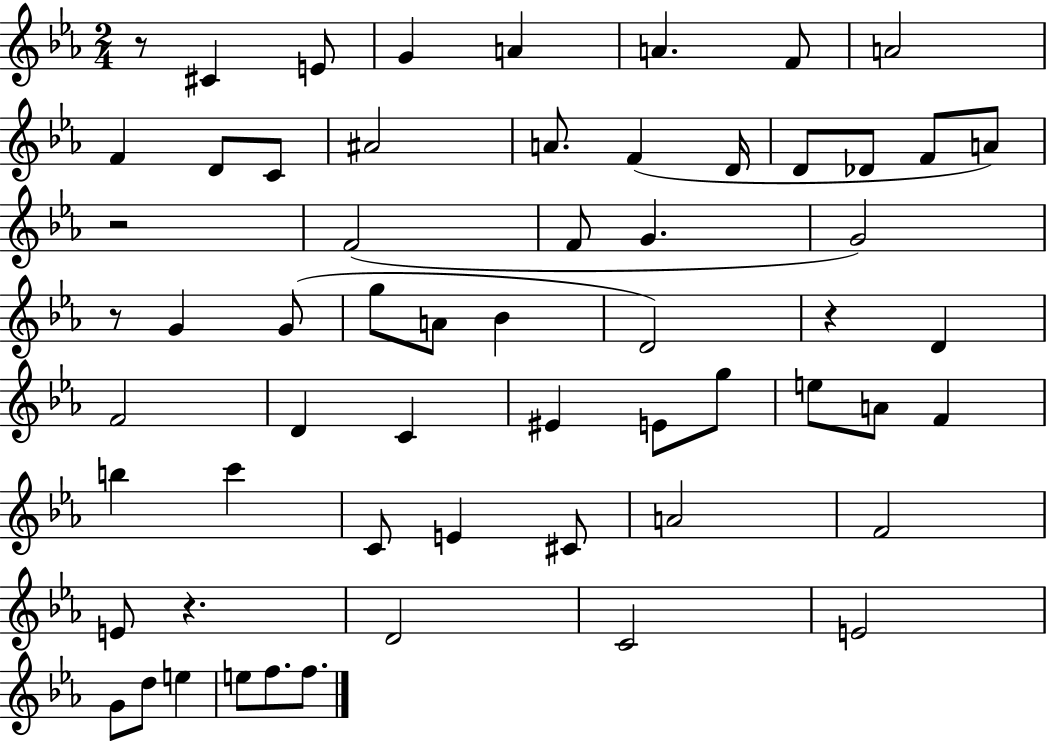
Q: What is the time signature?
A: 2/4